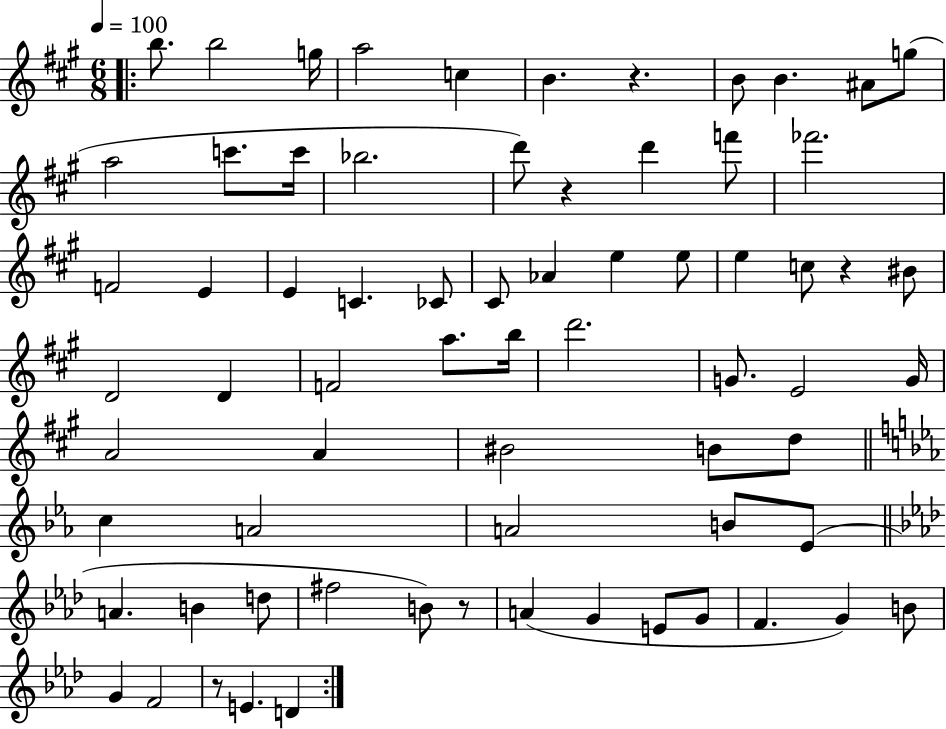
B5/e. B5/h G5/s A5/h C5/q B4/q. R/q. B4/e B4/q. A#4/e G5/e A5/h C6/e. C6/s Bb5/h. D6/e R/q D6/q F6/e Fb6/h. F4/h E4/q E4/q C4/q. Cb4/e C#4/e Ab4/q E5/q E5/e E5/q C5/e R/q B#4/e D4/h D4/q F4/h A5/e. B5/s D6/h. G4/e. E4/h G4/s A4/h A4/q B#4/h B4/e D5/e C5/q A4/h A4/h B4/e Eb4/e A4/q. B4/q D5/e F#5/h B4/e R/e A4/q G4/q E4/e G4/e F4/q. G4/q B4/e G4/q F4/h R/e E4/q. D4/q